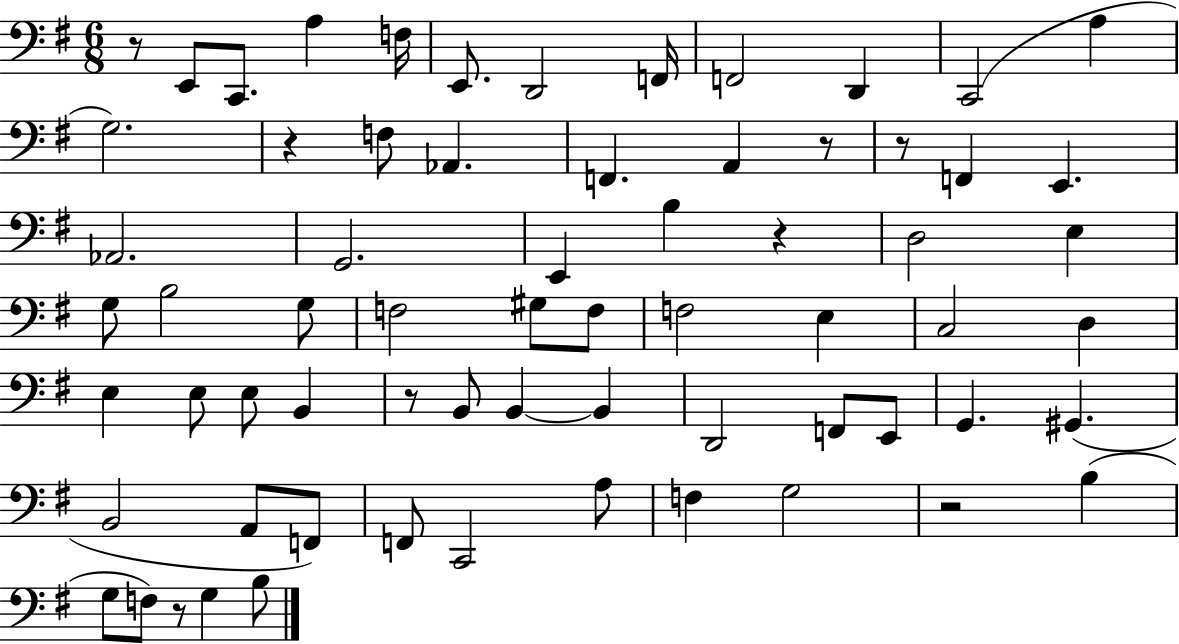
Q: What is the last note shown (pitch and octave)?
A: B3